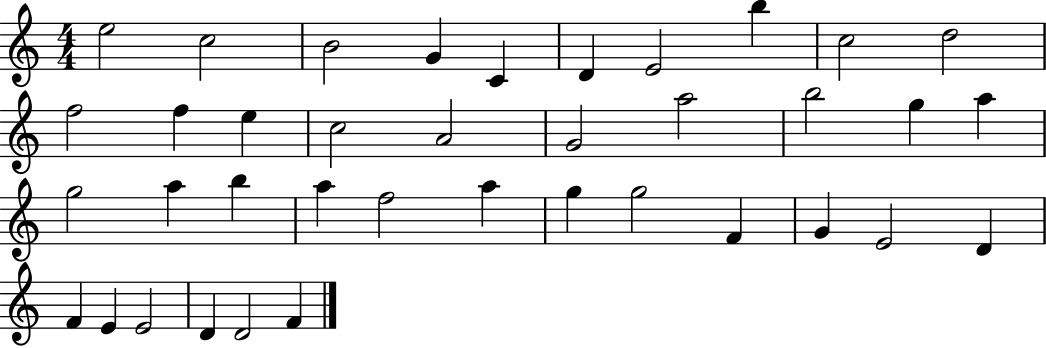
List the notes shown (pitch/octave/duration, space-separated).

E5/h C5/h B4/h G4/q C4/q D4/q E4/h B5/q C5/h D5/h F5/h F5/q E5/q C5/h A4/h G4/h A5/h B5/h G5/q A5/q G5/h A5/q B5/q A5/q F5/h A5/q G5/q G5/h F4/q G4/q E4/h D4/q F4/q E4/q E4/h D4/q D4/h F4/q